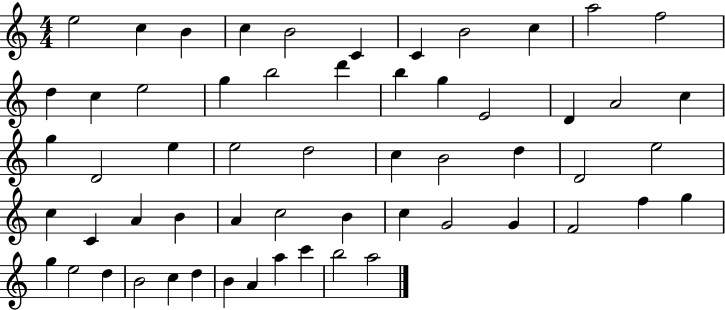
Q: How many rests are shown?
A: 0